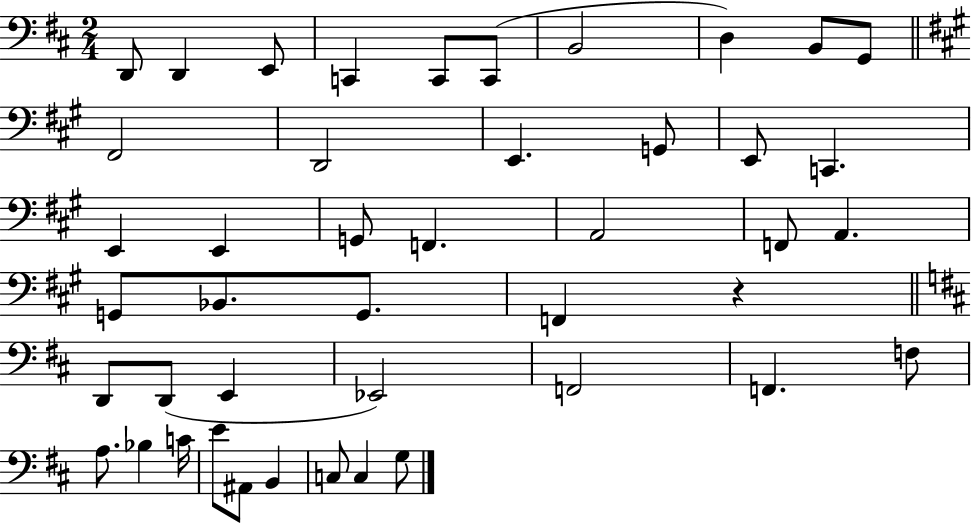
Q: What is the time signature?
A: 2/4